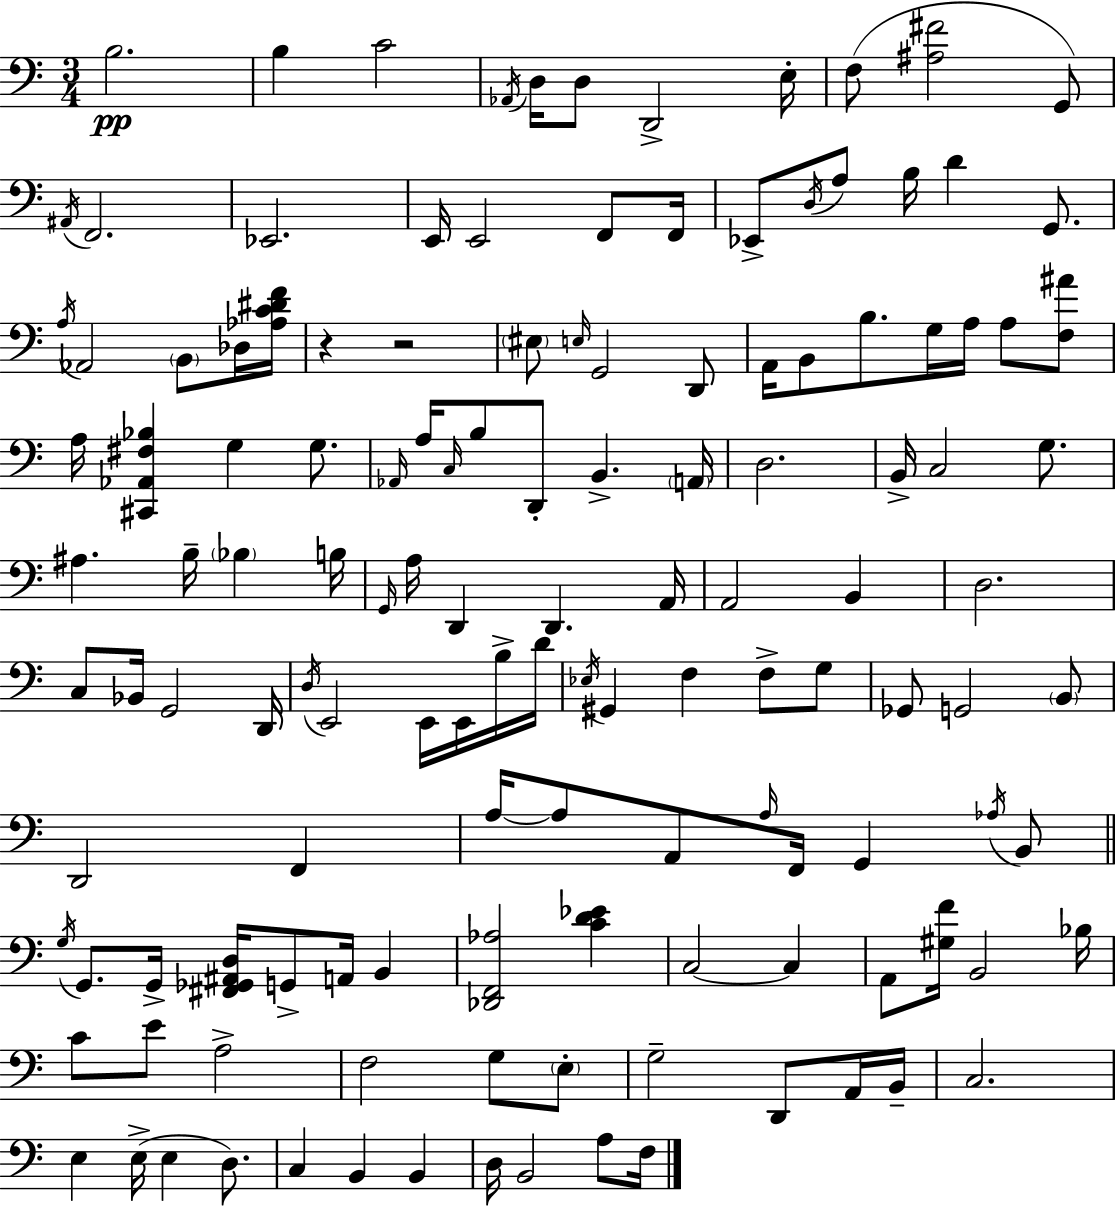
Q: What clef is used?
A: bass